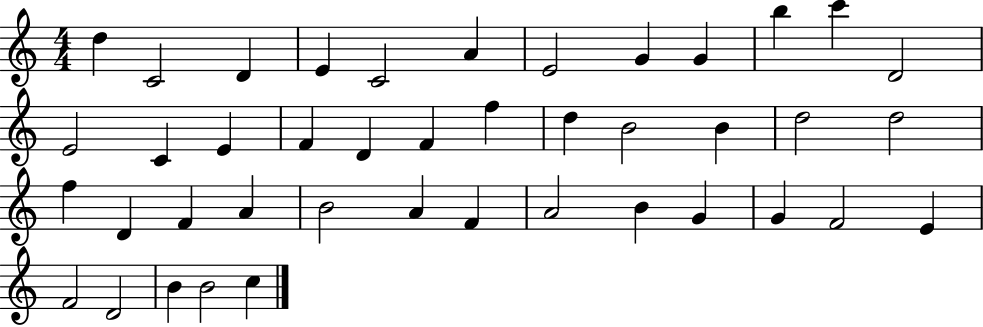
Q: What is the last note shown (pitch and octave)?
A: C5